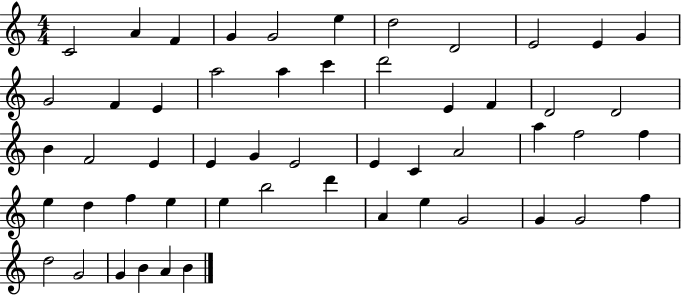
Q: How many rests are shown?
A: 0